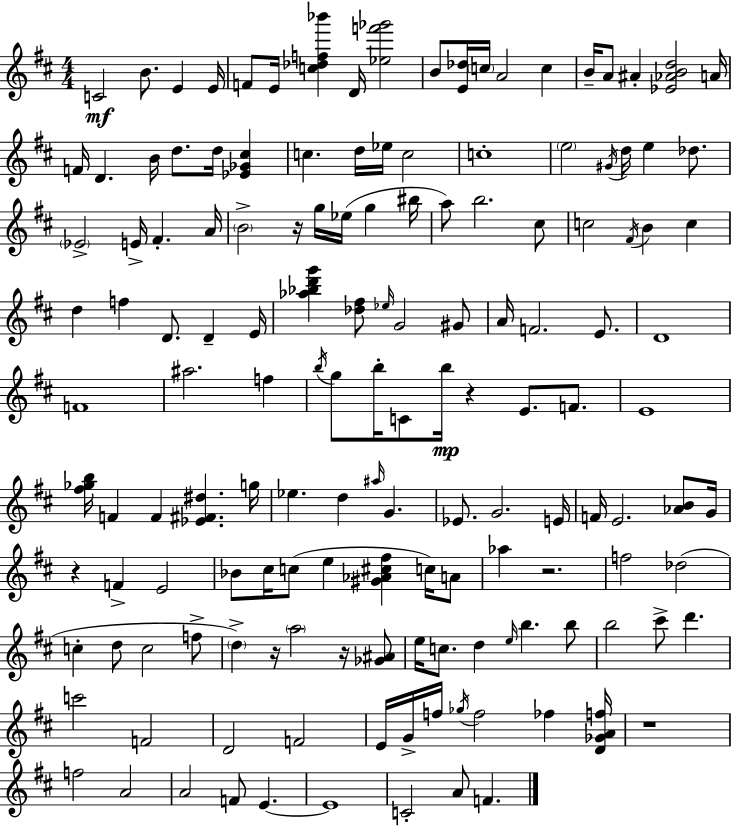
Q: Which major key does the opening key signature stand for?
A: D major